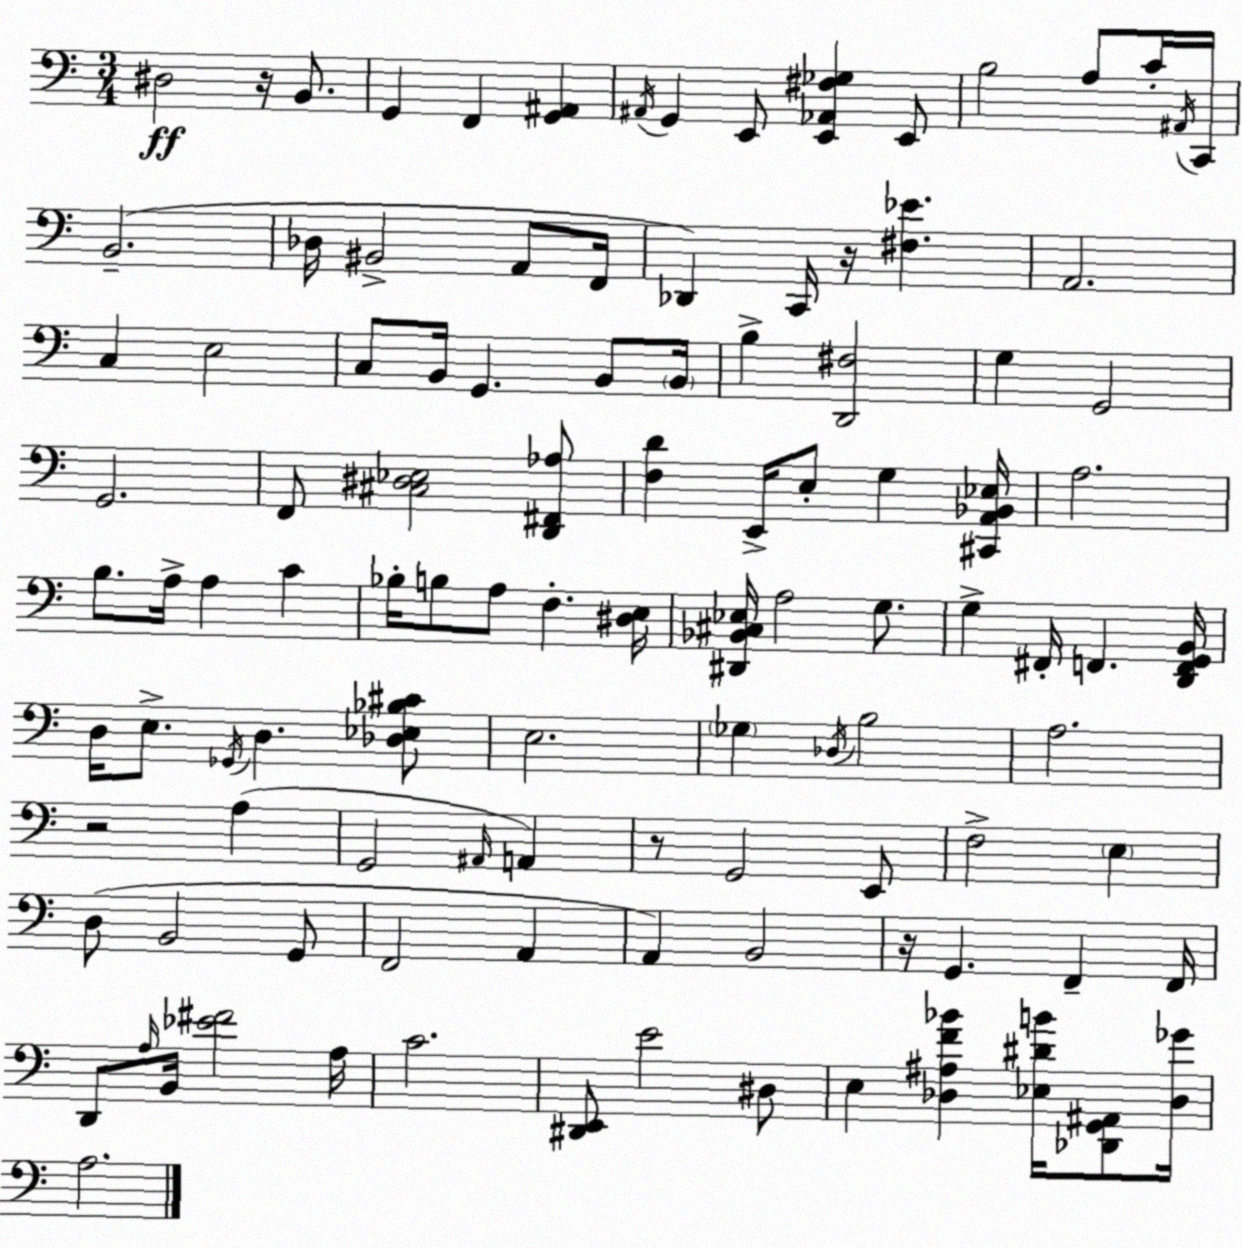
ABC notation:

X:1
T:
M:3/4
L:1/8
K:C clef=bass
!ff!^D,4 z/2 B,,3/2 | G,,2 F,,2 [G,,^A,,]2 | {/^A,,/2} G,,2 E,, [E,,_A,,^F,_G,]2 E,, | B,4 A, .C/2 {/^A,,/2} C,,/2 |
(!tenuto!B,,6 | _D,/2 !accent!^B,,4 A,, F,,/2 | _D,,2) C,,/2 z/2 [^F,_E]3 | A,,6 |
C,2 E,4 | C, B,,/2 G,,3 B,, B,,/2 | !accent!B,2 [D,,^F,]4 | G,2 G,,4 |
G,,6 | F,, [^C,^D,_E,]4 [=D,,^F,,_A,] | [F,D]2 !accent!E,,/2 .E, G,2 [^C,,A,,_B,,_E,]/2 | A,6 |
B,3/2 !accent!A,/2 A,2 C2 | ._B,/2 =B, A, .F,3 [^D,E,]/2 | [^D,,_B,,^C,_E,]/2 A,4 G,3/2 | !accent!G,2 .^F,,/2 =F,,3 [D,,=F,,G,,B,,]/2 |
D,/2 !accent!E,3/2 {/_G,,/2} D,3 [_D,_E,_B,^C] | E,6 | _G,2 {/_D,/2} B,4 | A,6 |
z4 (A,2 | G,,4 {^A,,/2} =A,,2) | z G,,4 E,, | !accent!F,4 E,2 |
(D, B,,4 G,, | F,,4 A,,2 | A,,2) B,,4 | z/2 G,,3 !tenuto!F,,2 F,,/2 |
D,, {A,/2} B,,/2 [_E^F]4 A,/2 | C6 | [^D,,E,,] E4 ^D, | E,2 [_D,^A,F_B]2 [_E,^D=B]/2 [_D,,G,,^A,,] [_D,_G]/2 |
A,6 |]